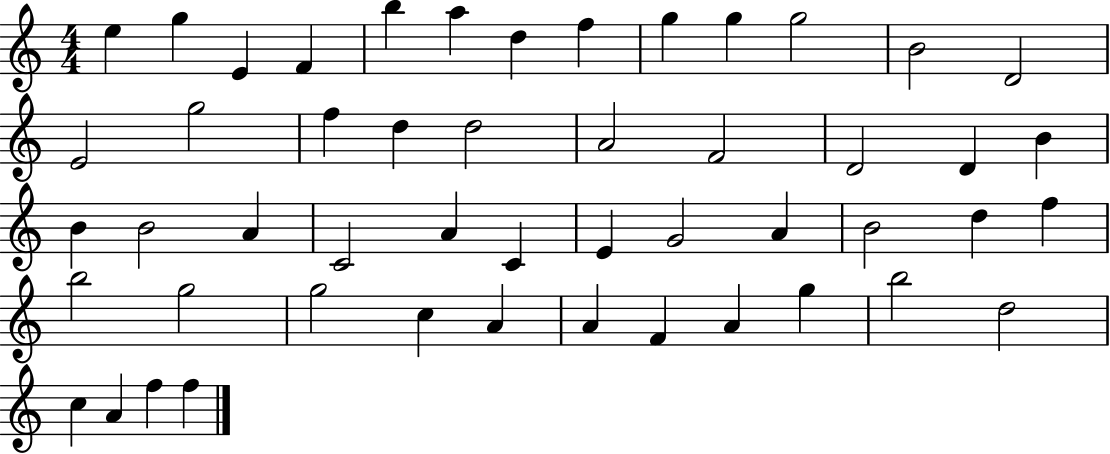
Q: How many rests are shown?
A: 0